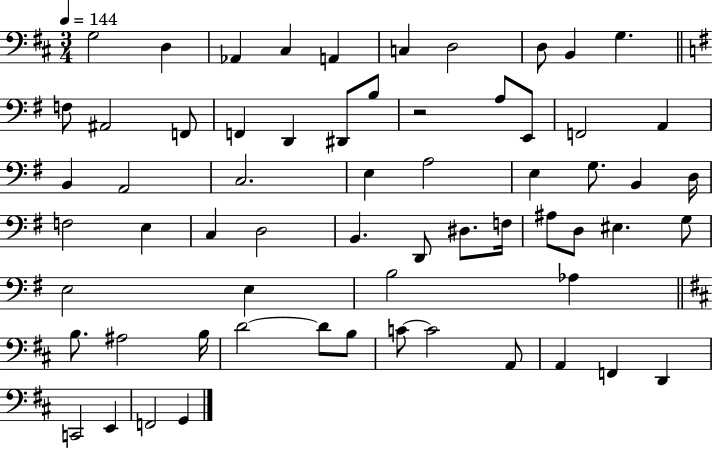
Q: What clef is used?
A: bass